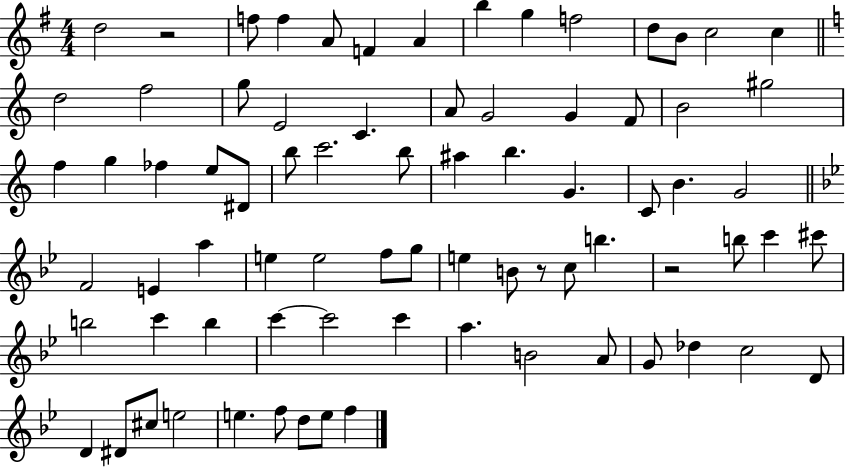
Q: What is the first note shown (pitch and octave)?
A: D5